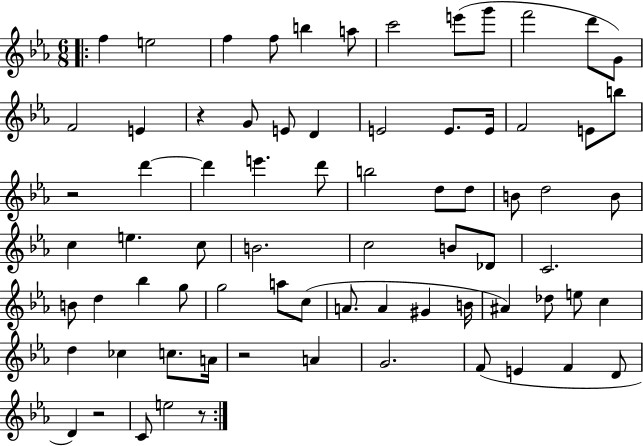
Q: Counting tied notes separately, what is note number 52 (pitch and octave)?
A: B4